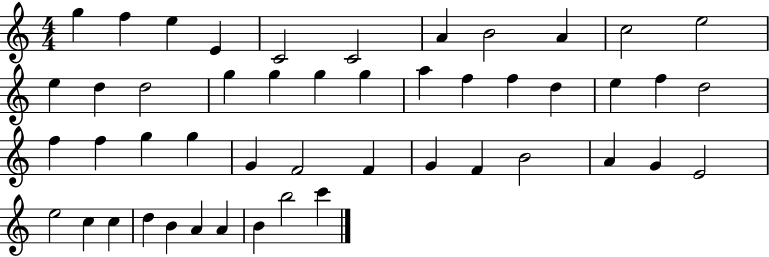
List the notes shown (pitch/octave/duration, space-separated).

G5/q F5/q E5/q E4/q C4/h C4/h A4/q B4/h A4/q C5/h E5/h E5/q D5/q D5/h G5/q G5/q G5/q G5/q A5/q F5/q F5/q D5/q E5/q F5/q D5/h F5/q F5/q G5/q G5/q G4/q F4/h F4/q G4/q F4/q B4/h A4/q G4/q E4/h E5/h C5/q C5/q D5/q B4/q A4/q A4/q B4/q B5/h C6/q